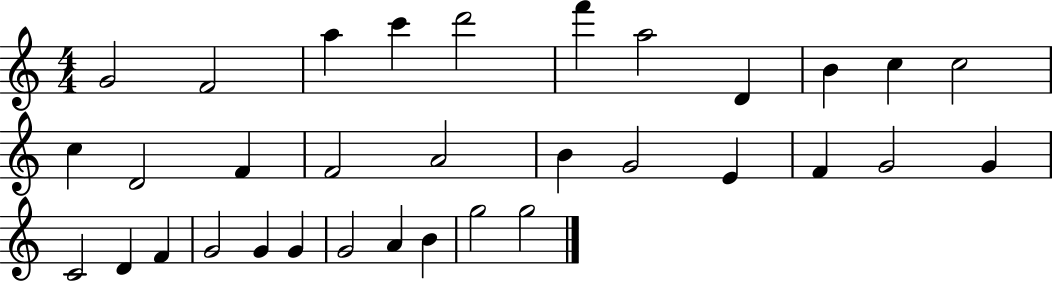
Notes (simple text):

G4/h F4/h A5/q C6/q D6/h F6/q A5/h D4/q B4/q C5/q C5/h C5/q D4/h F4/q F4/h A4/h B4/q G4/h E4/q F4/q G4/h G4/q C4/h D4/q F4/q G4/h G4/q G4/q G4/h A4/q B4/q G5/h G5/h